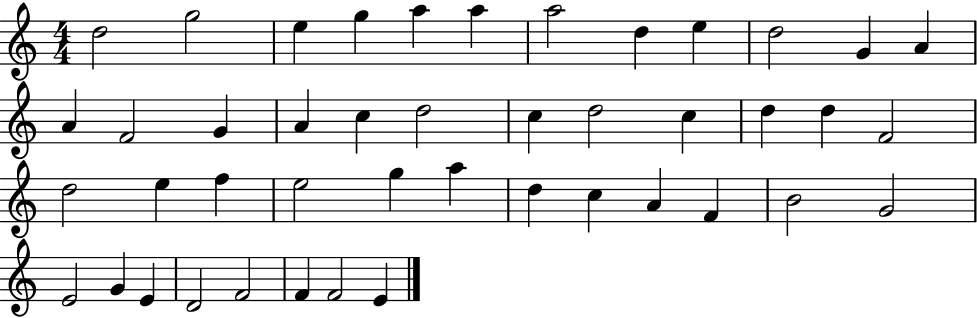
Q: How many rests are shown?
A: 0